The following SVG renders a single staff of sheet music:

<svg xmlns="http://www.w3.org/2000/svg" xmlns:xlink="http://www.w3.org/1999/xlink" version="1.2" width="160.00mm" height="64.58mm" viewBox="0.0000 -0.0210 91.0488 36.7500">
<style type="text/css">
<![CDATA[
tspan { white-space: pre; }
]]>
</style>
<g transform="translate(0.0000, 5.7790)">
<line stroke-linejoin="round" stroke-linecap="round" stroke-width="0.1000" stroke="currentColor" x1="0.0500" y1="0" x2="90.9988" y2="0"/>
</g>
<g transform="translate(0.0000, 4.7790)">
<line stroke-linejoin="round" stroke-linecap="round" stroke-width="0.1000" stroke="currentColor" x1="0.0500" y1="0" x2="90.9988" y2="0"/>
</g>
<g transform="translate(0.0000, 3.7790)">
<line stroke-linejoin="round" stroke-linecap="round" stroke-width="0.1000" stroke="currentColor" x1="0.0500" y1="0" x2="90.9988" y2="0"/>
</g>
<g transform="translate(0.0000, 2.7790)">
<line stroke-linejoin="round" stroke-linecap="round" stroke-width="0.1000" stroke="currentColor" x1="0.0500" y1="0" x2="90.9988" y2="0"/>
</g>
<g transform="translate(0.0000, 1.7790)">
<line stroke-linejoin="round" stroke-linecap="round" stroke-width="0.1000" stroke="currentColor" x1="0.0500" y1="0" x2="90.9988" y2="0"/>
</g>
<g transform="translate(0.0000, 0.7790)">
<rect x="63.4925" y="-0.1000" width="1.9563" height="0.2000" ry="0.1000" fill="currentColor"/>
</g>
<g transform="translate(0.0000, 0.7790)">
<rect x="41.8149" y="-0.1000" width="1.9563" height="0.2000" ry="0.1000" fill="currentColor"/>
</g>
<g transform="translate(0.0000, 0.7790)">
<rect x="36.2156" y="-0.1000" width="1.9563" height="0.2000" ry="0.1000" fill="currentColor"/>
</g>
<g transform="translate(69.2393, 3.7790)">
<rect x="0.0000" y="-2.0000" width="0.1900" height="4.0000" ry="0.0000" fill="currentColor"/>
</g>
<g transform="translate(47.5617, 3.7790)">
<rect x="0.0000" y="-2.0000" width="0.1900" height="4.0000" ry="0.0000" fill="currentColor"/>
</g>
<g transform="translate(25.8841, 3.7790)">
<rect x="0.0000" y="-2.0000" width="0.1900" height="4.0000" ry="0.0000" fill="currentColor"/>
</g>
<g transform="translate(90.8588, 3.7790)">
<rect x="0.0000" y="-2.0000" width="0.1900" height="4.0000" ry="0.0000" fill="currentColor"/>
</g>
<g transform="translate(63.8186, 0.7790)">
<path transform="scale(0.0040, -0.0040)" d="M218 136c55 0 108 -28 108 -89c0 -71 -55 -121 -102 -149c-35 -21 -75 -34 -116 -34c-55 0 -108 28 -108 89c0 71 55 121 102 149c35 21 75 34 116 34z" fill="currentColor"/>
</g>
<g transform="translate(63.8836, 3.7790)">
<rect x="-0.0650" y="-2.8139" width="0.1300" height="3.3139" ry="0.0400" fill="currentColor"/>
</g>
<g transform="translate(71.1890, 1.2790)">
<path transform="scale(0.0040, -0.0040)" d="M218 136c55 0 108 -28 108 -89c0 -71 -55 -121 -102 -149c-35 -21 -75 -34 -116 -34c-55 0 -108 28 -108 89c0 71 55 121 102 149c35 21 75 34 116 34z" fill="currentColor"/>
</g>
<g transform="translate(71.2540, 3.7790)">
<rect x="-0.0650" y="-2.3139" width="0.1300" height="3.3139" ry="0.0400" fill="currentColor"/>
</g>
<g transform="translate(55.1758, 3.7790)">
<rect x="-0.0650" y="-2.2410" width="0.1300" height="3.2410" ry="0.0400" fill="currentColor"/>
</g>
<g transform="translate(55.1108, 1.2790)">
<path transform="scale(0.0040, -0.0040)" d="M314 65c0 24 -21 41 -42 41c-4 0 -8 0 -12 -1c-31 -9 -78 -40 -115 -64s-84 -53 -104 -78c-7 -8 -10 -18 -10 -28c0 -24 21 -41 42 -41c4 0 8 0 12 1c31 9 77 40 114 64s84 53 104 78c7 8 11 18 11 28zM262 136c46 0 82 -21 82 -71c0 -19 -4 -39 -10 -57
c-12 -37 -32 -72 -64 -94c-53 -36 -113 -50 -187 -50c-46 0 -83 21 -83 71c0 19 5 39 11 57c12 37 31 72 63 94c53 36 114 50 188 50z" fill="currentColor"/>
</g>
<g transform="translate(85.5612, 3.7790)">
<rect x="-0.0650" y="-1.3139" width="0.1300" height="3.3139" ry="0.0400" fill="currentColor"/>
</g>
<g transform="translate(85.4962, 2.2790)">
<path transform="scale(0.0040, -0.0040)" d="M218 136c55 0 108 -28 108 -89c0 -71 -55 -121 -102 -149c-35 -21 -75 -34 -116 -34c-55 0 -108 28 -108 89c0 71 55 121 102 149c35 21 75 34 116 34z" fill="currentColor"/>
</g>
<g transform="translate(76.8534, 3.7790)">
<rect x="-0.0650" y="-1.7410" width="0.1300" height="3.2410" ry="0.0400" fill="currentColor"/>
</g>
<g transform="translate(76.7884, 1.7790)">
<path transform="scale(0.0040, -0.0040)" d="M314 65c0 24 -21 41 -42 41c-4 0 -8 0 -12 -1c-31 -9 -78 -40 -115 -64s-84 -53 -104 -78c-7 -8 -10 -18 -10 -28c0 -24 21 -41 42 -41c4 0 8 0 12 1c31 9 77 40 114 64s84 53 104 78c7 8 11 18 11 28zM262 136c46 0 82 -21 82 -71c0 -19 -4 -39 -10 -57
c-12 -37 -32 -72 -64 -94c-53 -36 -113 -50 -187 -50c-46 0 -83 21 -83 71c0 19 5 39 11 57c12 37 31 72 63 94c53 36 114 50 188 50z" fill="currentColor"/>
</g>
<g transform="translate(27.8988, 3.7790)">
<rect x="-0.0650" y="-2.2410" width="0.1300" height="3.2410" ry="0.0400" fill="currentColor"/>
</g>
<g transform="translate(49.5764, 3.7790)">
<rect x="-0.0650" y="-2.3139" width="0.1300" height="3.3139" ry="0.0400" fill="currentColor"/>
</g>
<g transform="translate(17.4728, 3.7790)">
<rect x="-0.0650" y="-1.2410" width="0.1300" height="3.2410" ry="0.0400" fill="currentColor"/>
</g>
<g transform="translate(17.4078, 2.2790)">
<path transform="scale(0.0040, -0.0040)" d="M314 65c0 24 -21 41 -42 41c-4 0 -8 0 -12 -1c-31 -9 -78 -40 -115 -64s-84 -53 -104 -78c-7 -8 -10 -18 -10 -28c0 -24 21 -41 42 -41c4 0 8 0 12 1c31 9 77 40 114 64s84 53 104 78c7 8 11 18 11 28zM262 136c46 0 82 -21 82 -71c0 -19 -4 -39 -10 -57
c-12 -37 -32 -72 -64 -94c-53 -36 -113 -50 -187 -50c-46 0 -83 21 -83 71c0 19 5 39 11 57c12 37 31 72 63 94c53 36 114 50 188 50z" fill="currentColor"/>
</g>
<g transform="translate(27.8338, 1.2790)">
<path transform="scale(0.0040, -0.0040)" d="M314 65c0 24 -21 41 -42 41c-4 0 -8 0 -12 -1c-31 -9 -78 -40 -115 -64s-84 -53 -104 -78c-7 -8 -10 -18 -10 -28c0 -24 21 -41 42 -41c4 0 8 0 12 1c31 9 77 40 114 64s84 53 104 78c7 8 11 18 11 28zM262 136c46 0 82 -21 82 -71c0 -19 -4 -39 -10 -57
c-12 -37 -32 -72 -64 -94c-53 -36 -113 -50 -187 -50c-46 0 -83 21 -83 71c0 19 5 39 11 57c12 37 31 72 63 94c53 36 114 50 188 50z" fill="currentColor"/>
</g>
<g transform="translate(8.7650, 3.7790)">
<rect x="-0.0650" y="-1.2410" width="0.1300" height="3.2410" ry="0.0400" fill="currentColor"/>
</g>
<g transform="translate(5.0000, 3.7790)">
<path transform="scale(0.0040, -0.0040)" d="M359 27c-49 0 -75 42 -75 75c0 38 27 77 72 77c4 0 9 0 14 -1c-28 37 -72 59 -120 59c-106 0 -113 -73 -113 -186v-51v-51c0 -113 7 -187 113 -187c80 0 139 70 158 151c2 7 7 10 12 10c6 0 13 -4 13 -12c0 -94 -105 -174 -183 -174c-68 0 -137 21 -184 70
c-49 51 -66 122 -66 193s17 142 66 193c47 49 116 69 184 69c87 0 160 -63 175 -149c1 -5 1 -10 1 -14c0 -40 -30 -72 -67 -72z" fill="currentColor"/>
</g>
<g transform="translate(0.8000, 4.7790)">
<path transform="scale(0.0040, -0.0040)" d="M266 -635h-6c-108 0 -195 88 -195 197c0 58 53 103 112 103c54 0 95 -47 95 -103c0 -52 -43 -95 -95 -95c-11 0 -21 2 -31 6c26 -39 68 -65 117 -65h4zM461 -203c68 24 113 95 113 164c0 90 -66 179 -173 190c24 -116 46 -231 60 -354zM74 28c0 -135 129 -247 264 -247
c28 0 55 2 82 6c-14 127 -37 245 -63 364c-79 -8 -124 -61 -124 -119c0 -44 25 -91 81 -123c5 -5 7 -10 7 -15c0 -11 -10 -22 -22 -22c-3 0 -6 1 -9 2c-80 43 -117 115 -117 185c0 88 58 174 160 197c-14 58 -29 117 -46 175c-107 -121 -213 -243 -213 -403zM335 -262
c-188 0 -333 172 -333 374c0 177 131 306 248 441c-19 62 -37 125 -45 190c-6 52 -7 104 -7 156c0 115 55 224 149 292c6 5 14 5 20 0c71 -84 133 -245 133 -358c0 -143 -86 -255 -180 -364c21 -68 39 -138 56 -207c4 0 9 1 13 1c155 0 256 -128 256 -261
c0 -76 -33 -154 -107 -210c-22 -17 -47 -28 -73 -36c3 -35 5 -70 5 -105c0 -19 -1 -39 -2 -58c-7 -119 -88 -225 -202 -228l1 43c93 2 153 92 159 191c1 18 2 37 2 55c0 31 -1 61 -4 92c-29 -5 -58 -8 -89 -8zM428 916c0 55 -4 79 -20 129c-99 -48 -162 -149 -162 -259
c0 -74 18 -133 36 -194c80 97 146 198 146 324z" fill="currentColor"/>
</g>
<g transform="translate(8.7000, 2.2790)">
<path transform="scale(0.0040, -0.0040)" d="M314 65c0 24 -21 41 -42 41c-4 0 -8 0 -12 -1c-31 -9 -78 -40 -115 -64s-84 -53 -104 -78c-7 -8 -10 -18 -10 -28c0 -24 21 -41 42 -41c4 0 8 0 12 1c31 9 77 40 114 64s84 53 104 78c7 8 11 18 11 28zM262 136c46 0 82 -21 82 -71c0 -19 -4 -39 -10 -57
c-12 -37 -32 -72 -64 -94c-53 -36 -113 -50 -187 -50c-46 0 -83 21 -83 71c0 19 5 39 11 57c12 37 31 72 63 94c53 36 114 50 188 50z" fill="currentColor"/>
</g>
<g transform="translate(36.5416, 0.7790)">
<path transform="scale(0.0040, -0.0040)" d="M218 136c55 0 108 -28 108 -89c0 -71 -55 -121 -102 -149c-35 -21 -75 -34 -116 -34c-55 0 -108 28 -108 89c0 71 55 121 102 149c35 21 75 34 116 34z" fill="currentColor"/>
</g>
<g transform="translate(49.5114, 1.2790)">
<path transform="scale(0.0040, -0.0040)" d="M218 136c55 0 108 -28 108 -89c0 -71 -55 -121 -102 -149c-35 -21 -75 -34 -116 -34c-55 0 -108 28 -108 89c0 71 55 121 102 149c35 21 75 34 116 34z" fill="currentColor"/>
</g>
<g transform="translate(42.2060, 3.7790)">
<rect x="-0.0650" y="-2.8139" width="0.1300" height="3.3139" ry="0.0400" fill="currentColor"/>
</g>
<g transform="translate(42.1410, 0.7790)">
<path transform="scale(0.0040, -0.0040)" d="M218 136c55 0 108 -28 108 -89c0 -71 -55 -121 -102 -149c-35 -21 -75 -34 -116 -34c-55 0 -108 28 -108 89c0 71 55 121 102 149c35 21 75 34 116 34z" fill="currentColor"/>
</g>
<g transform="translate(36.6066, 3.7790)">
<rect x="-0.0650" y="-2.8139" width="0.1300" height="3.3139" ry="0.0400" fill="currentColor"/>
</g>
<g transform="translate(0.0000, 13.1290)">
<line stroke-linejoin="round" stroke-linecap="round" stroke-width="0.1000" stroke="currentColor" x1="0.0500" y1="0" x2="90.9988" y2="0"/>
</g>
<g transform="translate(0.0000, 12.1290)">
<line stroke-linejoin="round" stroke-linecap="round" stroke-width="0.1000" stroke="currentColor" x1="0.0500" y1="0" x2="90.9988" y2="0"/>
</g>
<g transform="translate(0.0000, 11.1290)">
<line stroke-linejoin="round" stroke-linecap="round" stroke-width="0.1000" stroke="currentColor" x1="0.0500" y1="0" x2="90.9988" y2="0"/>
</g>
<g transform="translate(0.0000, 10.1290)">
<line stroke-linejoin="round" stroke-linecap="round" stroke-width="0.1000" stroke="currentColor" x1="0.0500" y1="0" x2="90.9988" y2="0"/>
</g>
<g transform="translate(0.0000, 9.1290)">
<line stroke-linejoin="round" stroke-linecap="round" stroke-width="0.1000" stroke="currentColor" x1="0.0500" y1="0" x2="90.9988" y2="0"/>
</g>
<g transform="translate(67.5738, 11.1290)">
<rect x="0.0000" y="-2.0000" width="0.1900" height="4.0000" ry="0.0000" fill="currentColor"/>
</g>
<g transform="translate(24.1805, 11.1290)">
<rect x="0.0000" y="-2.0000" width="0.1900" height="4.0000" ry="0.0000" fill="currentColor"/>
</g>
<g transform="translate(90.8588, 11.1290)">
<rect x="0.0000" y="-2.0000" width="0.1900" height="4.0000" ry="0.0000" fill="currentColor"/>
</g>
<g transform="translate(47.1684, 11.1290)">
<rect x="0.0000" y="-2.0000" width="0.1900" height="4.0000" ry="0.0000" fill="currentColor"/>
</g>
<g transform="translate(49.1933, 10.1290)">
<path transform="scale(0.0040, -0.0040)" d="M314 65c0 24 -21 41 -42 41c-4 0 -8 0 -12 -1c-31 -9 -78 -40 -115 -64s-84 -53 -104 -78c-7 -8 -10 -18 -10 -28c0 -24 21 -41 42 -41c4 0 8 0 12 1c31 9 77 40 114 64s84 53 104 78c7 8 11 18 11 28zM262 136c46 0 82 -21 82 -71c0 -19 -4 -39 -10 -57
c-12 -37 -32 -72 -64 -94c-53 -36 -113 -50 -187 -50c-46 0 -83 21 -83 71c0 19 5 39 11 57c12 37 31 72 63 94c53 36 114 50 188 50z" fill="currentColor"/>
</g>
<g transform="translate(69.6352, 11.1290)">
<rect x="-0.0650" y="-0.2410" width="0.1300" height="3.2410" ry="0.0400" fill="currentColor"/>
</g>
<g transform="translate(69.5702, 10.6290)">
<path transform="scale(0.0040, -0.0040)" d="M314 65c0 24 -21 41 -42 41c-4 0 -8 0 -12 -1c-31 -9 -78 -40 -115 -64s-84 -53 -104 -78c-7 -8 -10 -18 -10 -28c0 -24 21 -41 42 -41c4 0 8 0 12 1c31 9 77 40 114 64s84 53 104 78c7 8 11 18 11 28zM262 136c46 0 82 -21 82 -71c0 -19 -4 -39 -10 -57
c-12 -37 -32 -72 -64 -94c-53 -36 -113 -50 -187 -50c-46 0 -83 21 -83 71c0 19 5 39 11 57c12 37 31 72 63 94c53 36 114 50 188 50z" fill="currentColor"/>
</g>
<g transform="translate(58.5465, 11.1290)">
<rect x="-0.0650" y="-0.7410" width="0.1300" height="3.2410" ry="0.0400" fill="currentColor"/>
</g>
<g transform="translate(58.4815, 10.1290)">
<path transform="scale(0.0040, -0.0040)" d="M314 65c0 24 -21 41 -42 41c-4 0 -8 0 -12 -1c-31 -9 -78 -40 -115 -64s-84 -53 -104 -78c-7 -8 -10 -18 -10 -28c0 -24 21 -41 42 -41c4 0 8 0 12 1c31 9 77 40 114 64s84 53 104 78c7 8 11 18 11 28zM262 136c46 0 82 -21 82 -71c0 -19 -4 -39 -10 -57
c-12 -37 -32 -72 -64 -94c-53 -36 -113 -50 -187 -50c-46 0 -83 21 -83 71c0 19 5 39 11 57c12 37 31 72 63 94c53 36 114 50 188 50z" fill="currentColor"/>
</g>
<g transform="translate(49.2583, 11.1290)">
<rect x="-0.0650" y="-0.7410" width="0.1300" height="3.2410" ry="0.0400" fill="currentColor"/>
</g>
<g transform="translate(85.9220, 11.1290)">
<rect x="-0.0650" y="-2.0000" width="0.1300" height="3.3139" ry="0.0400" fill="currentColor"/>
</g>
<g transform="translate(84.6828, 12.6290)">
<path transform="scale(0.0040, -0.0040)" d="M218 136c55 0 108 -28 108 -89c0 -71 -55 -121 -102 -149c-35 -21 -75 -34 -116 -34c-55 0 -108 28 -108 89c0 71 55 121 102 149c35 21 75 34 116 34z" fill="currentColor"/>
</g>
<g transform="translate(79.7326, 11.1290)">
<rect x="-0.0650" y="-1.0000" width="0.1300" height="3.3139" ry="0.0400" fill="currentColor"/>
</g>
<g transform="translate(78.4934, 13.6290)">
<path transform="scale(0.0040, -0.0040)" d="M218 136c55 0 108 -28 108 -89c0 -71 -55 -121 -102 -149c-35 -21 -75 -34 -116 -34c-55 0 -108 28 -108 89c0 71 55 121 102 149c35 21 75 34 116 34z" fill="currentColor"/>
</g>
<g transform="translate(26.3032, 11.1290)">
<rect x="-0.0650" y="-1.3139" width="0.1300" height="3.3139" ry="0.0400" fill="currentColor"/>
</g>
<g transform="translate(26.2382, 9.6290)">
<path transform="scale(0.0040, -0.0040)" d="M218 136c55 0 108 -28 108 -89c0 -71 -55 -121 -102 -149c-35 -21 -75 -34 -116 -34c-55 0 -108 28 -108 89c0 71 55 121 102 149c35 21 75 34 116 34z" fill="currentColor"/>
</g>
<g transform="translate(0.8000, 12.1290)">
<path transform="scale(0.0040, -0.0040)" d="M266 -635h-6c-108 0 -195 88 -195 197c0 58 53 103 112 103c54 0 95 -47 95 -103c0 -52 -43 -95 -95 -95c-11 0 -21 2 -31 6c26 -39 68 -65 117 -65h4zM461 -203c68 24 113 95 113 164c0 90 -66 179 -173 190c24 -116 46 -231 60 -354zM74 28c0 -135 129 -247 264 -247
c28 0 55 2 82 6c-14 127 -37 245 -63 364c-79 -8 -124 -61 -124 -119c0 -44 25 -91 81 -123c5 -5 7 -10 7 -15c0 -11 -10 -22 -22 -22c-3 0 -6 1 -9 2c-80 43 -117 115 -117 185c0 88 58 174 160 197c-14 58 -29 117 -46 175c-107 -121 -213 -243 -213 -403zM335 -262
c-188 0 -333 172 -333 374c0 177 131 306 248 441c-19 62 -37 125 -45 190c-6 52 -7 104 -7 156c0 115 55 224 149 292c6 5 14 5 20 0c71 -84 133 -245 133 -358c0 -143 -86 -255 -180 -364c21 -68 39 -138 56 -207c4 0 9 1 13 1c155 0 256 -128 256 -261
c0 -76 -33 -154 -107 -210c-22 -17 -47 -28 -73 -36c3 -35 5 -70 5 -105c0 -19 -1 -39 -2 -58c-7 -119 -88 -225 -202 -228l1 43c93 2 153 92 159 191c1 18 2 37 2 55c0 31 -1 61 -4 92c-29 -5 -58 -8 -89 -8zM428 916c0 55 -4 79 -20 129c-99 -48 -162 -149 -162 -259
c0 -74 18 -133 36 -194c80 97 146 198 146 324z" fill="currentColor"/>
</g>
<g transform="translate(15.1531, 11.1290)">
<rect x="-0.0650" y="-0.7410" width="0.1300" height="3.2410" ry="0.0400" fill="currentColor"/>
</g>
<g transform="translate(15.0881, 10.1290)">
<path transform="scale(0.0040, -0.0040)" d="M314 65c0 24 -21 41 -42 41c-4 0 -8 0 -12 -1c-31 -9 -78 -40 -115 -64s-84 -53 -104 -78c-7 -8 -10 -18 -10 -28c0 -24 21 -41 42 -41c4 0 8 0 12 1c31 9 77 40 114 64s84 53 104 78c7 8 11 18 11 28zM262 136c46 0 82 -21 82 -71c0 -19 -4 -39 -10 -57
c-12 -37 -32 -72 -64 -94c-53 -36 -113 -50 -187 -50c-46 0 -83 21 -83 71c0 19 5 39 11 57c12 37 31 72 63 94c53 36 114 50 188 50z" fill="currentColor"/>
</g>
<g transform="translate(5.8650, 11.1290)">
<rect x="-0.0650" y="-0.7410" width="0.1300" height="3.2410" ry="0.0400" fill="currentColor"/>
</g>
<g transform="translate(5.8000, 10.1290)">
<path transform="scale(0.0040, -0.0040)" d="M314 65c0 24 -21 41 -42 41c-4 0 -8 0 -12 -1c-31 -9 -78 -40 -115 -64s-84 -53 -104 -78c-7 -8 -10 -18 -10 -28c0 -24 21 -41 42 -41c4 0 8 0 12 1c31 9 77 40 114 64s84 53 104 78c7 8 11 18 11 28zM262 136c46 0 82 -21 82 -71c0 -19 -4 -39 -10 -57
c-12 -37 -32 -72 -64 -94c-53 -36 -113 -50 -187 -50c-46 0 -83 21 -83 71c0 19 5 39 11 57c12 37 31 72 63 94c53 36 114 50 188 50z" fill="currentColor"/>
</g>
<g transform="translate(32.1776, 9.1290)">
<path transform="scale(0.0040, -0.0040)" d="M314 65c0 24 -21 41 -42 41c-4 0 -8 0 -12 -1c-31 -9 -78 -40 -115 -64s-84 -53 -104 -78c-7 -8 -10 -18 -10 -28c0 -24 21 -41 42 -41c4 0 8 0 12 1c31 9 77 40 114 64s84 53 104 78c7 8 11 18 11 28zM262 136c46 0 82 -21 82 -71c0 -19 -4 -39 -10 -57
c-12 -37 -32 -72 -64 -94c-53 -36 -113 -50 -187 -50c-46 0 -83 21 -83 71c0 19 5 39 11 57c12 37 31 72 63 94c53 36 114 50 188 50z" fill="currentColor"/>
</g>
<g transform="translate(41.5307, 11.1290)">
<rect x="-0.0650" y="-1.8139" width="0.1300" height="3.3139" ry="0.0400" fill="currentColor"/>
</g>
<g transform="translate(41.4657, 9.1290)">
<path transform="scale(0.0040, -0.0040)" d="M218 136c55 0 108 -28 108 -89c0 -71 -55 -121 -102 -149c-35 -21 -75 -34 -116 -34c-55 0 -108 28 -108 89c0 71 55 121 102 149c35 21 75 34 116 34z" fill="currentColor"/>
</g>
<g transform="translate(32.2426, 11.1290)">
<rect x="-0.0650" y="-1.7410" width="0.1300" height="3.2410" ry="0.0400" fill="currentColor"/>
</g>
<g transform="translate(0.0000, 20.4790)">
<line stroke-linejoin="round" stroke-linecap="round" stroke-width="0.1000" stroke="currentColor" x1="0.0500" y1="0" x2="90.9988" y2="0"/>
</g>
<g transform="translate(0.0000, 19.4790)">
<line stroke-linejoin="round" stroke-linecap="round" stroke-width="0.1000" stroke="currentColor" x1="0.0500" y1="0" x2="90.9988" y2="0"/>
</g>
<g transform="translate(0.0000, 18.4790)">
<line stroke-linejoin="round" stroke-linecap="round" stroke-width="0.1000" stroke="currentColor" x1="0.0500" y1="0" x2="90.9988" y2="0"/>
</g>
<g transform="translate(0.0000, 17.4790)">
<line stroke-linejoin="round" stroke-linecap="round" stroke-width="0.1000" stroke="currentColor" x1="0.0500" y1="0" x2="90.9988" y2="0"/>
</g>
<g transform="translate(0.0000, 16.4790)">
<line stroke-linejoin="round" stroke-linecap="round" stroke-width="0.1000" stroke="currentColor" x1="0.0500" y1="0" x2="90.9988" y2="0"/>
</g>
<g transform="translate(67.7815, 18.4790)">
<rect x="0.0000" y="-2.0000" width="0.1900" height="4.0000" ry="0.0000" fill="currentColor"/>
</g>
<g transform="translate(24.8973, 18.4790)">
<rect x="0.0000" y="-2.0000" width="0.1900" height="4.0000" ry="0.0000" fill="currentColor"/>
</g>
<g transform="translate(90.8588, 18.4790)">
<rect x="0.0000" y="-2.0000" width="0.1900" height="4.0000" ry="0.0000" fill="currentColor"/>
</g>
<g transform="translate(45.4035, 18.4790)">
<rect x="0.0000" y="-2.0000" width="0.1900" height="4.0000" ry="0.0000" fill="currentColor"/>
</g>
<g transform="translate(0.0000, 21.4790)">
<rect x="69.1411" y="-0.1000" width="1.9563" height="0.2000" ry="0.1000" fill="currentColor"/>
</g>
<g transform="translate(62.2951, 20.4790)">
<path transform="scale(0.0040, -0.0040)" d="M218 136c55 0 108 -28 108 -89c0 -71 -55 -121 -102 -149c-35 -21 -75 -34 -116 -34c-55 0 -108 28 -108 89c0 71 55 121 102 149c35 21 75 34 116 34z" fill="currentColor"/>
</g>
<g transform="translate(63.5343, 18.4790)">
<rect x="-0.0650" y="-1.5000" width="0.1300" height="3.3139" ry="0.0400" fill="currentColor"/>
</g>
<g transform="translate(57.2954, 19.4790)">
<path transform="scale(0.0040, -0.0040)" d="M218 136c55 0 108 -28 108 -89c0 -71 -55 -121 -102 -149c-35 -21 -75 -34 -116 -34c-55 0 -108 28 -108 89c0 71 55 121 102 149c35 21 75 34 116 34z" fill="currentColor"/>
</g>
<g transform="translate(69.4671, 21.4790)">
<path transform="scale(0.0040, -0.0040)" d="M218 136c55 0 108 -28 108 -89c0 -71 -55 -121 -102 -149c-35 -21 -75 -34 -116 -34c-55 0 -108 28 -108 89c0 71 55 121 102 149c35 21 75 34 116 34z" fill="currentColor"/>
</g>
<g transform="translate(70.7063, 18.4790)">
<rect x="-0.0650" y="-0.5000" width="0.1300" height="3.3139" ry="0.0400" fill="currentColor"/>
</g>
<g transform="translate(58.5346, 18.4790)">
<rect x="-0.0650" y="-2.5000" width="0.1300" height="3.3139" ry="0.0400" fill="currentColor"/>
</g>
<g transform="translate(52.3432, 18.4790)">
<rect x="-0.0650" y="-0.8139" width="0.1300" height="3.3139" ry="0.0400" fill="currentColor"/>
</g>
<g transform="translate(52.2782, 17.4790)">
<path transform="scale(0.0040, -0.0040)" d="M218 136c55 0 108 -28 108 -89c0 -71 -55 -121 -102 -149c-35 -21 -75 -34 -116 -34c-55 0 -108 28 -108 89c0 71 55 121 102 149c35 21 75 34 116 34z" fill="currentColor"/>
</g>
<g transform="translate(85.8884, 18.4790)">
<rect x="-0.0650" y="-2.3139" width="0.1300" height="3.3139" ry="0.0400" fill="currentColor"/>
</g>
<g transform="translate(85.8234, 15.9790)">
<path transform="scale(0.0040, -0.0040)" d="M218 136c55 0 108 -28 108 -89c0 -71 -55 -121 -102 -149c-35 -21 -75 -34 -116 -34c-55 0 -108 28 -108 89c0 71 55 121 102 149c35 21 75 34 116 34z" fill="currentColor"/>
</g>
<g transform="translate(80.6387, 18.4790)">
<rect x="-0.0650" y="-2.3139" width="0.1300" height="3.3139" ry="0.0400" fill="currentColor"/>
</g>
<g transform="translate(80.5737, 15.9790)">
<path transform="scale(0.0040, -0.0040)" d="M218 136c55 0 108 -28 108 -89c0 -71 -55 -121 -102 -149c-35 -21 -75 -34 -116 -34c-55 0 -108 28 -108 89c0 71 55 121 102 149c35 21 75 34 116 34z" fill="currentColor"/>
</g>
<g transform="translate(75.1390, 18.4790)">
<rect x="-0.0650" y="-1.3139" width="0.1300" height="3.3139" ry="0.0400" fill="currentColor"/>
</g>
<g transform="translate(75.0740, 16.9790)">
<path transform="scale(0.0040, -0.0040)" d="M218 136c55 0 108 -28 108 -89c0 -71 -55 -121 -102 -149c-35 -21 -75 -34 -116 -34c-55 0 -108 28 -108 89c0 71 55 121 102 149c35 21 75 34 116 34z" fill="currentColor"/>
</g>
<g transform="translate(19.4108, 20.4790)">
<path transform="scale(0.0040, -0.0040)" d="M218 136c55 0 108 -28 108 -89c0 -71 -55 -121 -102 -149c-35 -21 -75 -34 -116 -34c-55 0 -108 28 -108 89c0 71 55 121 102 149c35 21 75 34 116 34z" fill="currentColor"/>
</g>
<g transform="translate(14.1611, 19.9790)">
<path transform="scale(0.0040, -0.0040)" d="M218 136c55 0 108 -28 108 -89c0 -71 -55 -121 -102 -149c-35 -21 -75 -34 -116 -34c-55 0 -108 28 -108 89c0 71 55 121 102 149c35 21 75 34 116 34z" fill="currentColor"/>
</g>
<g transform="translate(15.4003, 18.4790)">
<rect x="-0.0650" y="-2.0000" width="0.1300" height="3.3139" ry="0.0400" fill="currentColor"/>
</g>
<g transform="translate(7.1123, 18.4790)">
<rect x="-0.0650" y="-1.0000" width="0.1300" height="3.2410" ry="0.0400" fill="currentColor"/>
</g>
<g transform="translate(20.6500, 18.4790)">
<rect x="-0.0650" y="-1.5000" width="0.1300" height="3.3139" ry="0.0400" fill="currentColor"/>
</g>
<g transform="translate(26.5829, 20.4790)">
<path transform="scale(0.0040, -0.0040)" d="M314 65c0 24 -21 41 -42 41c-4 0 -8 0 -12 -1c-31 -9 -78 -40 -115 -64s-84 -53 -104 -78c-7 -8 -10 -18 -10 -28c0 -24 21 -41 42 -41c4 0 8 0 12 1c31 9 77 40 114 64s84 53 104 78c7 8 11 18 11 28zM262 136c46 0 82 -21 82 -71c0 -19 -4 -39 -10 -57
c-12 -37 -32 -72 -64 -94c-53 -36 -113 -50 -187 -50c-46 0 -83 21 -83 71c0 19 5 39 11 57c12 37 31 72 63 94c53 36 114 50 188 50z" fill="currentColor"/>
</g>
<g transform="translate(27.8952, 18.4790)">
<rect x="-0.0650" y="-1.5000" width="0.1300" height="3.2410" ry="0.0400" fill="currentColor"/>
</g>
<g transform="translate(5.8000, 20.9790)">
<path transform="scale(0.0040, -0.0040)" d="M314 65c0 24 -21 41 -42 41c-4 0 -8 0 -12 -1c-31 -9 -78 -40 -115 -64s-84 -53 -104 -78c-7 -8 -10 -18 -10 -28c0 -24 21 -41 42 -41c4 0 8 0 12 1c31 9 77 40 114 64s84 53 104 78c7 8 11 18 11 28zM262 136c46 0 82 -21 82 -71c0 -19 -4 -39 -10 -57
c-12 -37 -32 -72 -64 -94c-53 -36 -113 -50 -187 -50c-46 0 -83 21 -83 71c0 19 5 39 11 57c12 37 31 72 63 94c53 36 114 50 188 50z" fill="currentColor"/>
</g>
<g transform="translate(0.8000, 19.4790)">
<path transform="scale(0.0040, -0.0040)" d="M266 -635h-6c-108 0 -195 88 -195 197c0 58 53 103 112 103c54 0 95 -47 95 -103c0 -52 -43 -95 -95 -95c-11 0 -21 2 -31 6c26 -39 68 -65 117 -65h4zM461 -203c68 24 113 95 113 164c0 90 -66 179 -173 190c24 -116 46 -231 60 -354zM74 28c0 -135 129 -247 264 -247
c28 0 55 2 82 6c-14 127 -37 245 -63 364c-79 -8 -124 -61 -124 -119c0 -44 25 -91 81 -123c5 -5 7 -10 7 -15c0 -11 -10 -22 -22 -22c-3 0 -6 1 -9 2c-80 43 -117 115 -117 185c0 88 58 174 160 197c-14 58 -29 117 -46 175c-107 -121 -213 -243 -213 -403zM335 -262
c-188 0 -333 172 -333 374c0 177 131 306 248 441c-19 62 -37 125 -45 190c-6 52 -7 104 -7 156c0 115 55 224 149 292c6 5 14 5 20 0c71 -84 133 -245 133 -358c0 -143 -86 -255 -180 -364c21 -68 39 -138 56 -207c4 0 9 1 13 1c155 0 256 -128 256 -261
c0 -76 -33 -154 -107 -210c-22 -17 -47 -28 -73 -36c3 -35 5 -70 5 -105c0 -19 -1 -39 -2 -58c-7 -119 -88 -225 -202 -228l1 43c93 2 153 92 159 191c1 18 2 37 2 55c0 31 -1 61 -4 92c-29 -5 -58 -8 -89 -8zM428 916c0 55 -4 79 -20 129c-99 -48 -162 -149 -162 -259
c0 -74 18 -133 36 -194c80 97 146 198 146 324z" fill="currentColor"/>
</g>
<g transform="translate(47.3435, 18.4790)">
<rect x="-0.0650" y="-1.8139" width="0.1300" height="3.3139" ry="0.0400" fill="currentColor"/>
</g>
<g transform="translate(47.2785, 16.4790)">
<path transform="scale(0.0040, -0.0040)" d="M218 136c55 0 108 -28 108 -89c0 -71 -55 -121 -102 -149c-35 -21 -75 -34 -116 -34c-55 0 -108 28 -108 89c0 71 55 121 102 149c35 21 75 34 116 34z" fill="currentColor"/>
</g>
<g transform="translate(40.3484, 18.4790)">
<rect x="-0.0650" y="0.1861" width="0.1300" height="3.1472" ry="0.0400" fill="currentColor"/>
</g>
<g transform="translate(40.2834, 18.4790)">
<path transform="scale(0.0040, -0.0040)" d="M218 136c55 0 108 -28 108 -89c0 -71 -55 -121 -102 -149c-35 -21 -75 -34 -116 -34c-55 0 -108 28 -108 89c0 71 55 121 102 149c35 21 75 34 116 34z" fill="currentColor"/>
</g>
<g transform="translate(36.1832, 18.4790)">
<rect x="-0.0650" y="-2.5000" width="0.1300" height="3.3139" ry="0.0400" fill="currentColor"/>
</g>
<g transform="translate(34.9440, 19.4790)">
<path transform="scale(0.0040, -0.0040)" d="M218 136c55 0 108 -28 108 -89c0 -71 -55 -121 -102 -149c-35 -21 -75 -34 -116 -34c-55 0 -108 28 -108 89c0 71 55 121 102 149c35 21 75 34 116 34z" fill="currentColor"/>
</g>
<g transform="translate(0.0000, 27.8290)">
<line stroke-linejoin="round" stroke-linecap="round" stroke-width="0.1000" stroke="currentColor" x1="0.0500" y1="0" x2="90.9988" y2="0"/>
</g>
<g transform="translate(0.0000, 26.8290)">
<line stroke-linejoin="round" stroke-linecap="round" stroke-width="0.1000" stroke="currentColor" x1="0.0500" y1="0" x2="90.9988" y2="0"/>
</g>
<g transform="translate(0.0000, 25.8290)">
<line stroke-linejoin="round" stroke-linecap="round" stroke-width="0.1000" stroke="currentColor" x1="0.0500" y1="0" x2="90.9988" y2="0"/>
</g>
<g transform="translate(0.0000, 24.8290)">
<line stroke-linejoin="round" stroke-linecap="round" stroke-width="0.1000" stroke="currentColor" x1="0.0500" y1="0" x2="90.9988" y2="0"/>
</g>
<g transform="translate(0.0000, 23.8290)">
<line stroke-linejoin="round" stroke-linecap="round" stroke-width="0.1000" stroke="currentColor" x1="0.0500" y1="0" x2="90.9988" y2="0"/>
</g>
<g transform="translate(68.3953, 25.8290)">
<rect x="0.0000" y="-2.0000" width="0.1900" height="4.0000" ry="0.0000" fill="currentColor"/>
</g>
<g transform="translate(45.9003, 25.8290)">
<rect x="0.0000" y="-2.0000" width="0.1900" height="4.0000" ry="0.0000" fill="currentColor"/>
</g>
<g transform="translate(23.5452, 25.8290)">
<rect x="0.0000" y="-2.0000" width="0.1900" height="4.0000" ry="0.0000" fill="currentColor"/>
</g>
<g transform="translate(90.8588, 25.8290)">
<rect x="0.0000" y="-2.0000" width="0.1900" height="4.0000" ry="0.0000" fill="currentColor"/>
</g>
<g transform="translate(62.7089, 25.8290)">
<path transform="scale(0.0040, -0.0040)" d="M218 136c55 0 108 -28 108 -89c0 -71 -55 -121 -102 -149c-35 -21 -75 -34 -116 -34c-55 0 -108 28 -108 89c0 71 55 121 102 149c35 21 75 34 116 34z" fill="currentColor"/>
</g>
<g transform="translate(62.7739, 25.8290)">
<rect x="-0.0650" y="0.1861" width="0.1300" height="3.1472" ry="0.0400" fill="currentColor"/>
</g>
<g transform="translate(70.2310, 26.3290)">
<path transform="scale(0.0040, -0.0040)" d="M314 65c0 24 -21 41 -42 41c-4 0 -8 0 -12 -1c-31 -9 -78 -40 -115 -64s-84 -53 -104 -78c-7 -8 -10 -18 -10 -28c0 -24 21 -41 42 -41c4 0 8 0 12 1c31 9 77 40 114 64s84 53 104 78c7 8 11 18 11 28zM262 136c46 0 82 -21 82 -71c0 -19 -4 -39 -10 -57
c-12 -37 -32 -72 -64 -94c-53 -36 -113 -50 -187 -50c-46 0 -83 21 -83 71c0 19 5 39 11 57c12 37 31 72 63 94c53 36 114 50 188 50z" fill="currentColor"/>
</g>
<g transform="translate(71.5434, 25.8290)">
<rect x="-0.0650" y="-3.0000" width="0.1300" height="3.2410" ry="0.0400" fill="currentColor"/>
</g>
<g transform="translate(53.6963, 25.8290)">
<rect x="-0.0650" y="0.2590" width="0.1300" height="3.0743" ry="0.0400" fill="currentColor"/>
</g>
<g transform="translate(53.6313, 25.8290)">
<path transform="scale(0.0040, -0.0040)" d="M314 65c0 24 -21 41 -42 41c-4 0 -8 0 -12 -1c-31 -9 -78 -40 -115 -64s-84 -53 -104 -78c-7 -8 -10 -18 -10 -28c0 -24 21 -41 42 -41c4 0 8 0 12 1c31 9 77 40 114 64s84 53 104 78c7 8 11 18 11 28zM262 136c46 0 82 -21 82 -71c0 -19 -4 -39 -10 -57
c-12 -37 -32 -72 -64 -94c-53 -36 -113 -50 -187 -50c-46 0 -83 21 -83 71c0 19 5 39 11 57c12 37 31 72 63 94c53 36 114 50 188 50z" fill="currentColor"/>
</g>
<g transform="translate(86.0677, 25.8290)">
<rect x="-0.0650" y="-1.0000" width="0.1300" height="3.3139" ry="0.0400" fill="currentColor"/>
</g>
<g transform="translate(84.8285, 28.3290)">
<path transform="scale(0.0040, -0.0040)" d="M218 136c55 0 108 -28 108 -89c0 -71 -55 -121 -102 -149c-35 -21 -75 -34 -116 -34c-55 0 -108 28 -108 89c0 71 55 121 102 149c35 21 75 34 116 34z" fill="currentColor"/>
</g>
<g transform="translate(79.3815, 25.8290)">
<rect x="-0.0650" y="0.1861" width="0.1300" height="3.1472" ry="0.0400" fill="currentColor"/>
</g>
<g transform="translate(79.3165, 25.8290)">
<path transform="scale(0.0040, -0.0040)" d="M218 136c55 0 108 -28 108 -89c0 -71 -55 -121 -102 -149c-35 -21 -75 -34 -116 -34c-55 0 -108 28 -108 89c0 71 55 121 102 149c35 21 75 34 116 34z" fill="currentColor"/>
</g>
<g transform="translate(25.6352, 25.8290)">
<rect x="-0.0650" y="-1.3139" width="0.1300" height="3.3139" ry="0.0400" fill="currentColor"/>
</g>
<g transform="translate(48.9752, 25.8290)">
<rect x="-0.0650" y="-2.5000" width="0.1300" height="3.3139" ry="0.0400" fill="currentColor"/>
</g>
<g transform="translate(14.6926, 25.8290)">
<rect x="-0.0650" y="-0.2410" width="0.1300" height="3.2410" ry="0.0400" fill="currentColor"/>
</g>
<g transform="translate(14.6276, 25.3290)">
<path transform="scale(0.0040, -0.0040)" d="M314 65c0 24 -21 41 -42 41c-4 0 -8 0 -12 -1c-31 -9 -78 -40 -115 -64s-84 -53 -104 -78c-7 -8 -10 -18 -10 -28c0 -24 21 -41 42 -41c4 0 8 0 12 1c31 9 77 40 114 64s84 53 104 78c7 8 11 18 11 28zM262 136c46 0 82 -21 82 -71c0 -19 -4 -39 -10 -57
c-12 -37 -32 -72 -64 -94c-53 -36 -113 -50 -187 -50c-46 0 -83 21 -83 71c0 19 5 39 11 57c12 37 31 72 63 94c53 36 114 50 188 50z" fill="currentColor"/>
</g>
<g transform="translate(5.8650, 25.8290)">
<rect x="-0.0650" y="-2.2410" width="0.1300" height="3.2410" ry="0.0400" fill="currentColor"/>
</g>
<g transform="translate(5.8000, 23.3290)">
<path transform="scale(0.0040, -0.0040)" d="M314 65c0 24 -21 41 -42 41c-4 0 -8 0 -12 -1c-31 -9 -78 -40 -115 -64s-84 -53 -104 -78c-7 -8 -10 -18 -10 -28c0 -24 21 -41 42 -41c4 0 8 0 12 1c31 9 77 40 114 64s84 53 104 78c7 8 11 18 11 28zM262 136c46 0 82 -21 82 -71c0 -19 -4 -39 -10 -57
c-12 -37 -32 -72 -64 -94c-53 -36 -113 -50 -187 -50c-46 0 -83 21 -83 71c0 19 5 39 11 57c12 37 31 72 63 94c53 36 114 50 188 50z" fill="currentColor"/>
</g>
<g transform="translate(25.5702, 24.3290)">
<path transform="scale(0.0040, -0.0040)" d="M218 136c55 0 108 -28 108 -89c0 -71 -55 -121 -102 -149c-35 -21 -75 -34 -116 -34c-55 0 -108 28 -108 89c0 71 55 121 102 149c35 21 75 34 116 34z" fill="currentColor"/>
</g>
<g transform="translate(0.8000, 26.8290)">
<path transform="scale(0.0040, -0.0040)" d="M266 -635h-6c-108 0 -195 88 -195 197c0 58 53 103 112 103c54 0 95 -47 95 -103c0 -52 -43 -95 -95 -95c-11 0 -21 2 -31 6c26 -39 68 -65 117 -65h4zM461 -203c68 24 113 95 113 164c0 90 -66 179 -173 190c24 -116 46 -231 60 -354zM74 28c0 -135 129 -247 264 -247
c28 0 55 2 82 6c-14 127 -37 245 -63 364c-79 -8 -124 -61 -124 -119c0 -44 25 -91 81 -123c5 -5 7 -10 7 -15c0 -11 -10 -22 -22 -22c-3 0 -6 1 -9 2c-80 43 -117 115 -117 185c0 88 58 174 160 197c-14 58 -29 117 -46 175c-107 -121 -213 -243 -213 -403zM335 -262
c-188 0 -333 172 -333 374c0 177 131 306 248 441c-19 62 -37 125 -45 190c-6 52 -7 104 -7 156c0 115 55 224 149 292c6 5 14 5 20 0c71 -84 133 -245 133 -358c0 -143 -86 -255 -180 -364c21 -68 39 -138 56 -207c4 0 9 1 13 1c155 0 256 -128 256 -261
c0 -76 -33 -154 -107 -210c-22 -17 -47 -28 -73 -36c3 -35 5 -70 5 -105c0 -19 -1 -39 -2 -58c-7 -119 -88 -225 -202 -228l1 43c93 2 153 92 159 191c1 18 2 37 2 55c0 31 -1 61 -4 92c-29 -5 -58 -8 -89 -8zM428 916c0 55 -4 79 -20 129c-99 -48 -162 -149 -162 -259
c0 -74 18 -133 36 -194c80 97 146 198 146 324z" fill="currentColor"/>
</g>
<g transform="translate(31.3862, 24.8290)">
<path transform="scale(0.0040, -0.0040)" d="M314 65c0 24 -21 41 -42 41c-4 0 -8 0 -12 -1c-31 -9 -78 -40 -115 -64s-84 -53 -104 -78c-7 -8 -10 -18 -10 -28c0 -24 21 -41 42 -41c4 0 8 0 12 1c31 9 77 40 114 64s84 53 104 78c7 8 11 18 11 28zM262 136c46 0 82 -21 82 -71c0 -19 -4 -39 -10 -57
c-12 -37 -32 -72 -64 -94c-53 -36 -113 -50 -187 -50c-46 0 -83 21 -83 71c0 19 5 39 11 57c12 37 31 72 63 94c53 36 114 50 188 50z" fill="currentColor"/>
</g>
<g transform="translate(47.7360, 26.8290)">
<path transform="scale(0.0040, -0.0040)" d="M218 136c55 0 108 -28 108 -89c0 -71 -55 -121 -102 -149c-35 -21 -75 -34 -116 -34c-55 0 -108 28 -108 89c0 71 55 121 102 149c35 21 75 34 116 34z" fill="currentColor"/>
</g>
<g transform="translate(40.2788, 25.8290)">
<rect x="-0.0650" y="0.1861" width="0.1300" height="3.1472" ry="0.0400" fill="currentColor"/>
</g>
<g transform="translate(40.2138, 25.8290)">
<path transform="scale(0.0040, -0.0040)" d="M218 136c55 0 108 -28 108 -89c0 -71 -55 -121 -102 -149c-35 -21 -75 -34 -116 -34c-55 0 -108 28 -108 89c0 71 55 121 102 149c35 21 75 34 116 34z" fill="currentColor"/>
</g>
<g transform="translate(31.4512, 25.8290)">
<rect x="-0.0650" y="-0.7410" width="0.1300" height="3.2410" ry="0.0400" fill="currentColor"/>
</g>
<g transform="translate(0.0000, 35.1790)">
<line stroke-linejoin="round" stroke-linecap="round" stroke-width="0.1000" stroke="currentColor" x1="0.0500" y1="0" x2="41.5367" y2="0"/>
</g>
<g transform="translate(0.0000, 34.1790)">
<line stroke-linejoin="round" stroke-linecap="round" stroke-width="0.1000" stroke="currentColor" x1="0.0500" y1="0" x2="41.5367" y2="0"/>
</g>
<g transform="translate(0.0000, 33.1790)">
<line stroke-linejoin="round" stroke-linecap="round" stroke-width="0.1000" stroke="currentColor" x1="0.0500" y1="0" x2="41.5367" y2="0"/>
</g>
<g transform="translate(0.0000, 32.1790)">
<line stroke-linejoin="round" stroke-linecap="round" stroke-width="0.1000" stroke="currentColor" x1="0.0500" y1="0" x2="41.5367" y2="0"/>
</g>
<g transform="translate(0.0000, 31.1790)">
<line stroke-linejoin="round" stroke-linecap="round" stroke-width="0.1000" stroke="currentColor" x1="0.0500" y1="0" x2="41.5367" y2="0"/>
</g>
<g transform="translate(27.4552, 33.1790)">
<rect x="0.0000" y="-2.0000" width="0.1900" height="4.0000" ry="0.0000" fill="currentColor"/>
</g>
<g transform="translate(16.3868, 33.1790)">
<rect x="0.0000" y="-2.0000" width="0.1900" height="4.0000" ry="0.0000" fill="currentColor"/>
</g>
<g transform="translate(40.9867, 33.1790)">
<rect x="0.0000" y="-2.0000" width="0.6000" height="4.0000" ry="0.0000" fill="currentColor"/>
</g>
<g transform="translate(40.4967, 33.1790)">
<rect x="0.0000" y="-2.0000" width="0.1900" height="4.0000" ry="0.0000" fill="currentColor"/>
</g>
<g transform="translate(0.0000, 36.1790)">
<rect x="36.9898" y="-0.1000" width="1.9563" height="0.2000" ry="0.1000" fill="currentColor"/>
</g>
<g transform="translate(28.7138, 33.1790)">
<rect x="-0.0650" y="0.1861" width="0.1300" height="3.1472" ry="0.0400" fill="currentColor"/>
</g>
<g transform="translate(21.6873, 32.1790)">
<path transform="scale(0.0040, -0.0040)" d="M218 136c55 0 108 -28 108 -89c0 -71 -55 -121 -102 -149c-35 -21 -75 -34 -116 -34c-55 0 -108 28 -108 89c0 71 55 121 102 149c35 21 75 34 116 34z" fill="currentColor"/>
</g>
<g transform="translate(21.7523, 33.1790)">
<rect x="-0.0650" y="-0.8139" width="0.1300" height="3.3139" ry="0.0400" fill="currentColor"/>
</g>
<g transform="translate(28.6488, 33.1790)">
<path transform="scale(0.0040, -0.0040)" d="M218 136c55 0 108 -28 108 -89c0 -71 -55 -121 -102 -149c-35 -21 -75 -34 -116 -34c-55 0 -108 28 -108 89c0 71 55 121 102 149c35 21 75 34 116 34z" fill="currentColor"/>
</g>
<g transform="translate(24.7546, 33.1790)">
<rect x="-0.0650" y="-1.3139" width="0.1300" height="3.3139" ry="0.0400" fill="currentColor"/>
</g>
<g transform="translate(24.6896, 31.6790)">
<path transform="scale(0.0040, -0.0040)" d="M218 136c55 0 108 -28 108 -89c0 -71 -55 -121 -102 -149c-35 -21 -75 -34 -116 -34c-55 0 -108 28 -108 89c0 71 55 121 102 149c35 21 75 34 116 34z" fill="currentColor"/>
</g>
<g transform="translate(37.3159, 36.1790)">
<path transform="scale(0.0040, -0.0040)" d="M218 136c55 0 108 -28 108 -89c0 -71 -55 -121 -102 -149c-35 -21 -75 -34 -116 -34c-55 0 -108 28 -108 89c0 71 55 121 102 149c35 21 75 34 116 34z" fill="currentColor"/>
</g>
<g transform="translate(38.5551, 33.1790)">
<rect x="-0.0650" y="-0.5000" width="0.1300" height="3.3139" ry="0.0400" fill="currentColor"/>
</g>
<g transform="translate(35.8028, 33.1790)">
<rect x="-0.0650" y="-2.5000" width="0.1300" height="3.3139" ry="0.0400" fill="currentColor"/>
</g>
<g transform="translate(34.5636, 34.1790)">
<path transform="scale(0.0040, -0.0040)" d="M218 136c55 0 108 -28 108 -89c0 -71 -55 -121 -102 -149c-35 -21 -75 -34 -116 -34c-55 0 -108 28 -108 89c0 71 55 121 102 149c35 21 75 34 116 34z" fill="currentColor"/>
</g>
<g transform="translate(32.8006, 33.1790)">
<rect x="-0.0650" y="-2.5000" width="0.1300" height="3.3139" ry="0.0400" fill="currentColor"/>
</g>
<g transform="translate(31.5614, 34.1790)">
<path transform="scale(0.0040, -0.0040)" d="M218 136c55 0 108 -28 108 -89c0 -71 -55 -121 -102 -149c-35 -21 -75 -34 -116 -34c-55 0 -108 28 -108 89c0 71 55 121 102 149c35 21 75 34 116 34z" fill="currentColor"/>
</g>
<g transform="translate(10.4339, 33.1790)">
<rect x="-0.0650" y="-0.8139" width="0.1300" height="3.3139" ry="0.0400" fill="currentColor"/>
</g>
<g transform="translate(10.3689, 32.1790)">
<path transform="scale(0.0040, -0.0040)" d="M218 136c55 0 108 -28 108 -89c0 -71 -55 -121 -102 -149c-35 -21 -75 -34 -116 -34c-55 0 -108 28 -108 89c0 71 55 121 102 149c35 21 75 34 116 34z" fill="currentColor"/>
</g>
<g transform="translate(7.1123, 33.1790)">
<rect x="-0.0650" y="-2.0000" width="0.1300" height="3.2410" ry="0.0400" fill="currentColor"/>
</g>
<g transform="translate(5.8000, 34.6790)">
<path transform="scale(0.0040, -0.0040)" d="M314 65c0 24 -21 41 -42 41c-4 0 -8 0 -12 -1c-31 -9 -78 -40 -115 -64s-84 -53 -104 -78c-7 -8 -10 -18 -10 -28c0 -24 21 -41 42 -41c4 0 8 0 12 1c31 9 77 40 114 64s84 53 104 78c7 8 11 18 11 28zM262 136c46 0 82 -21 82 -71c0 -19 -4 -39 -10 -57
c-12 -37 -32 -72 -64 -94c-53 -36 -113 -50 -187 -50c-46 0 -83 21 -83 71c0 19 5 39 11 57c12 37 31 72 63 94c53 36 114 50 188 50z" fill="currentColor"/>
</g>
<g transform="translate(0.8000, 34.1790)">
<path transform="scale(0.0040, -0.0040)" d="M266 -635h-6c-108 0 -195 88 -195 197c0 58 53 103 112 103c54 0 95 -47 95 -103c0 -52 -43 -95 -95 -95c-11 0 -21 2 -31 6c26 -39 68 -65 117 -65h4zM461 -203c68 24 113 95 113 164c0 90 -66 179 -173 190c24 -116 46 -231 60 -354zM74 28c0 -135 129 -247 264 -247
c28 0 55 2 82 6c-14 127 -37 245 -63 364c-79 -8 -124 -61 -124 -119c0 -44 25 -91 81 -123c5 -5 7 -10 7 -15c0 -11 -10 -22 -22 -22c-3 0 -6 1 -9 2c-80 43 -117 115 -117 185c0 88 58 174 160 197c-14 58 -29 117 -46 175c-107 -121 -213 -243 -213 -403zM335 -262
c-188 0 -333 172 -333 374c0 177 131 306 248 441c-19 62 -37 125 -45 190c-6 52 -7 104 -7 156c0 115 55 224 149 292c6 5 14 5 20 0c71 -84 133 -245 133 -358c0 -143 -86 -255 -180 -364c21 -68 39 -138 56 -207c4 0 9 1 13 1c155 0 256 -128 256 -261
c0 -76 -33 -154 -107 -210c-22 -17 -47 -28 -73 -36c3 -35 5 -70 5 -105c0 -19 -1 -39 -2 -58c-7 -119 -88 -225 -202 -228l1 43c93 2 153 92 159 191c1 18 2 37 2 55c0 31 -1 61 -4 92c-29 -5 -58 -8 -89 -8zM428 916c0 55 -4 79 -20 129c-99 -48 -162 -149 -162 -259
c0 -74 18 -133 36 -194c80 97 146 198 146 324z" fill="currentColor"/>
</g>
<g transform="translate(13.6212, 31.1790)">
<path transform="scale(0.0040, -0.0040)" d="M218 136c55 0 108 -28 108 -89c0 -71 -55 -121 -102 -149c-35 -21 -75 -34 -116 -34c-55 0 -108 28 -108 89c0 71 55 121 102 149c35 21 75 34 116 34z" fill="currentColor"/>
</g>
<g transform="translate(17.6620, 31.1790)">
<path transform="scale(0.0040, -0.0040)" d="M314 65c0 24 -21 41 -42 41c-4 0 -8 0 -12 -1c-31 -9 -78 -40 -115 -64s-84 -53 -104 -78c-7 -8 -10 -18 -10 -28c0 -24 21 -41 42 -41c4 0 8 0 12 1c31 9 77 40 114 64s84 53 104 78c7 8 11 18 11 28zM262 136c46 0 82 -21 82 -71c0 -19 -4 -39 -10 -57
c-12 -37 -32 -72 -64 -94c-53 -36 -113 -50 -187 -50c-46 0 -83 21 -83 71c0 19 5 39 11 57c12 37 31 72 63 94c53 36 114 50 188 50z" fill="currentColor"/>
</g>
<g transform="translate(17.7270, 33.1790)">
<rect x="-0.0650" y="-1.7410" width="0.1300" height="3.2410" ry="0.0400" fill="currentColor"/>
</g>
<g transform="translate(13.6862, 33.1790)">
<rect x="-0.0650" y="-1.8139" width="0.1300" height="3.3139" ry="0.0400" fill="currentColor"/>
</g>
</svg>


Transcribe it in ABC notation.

X:1
T:
M:C
L:1/8
K:C
e4 e4 | g4 a2 a2 | g2 g4 a2 | g2 f4 e2 |
d4 d4 | e2 f4 f2 | d4 d4 | c4 D2 F2 |
D4 F2 E2 | E4 G2 B2 | f2 d2 G2 E2 | C2 e2 g2 g2 |
g4 c4 | e2 d4 B2 | G2 B4 B2 | A4 B2 D2 |
F4 d2 f2 | f4 d2 e2 | B2 G2 G2 C2 |]